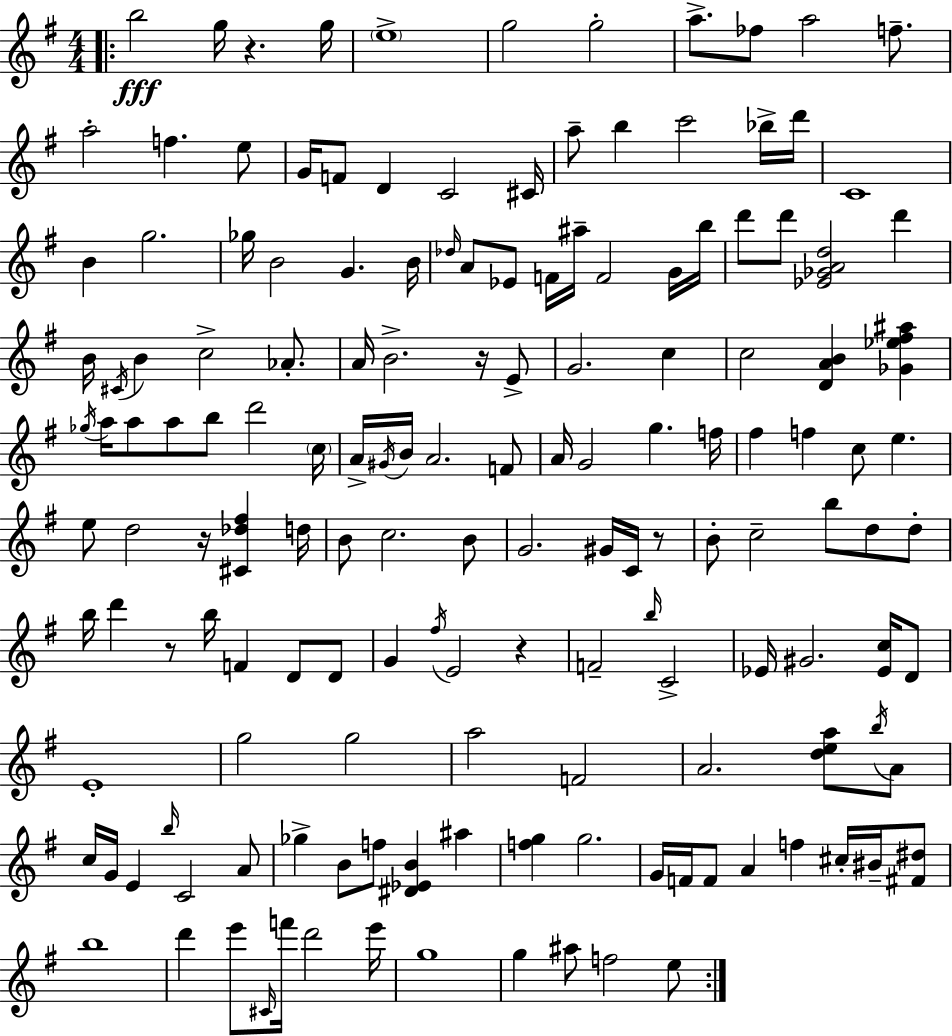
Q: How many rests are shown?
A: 6